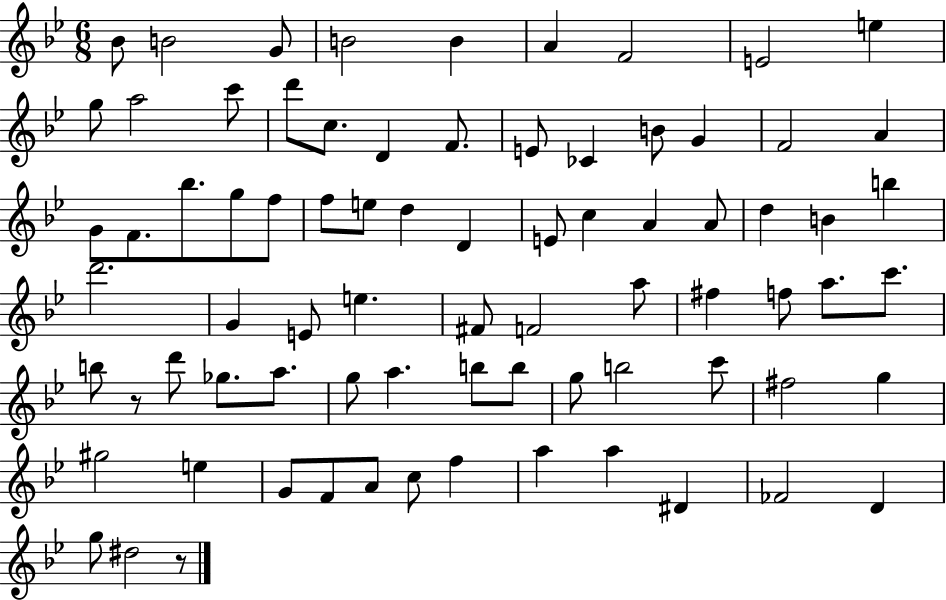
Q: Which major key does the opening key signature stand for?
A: Bb major